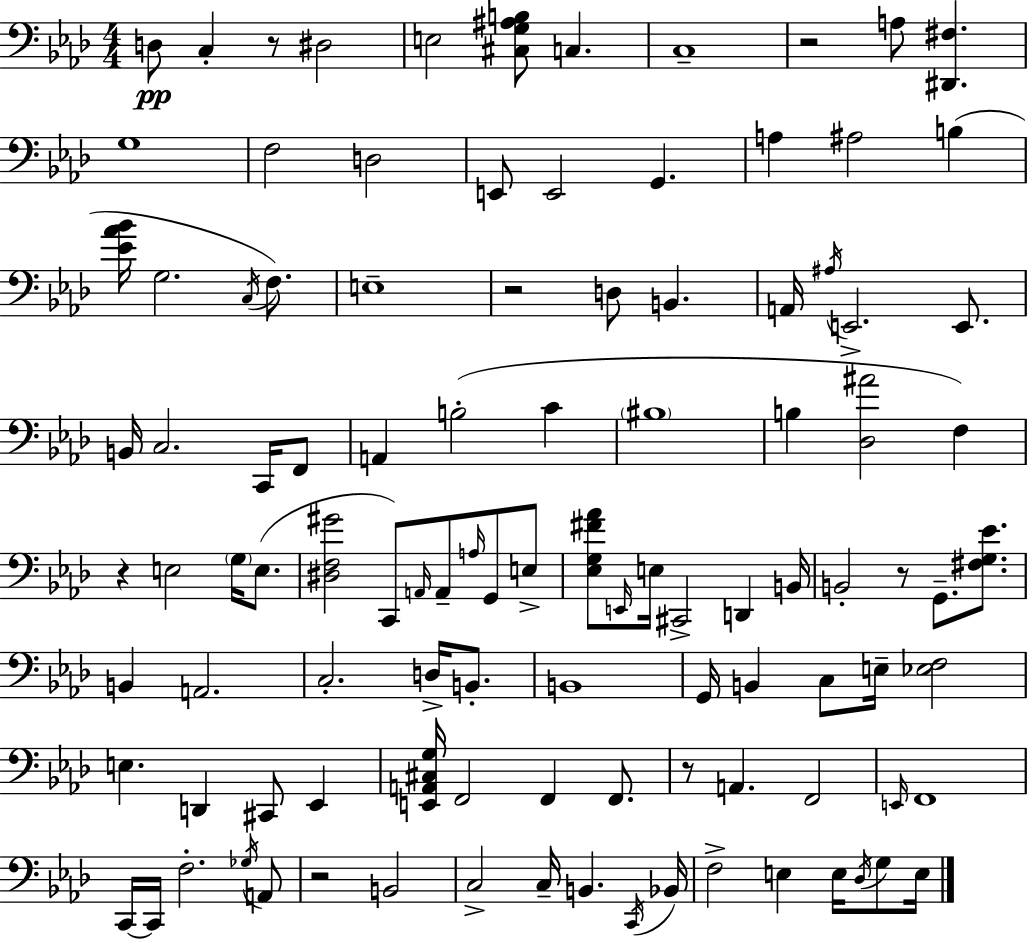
X:1
T:
M:4/4
L:1/8
K:Ab clef=bass
!pp!=D, .C,2 z ^D,4 | =E,4 [^C,G,^A,=B,] =C,3 | !tenuto!C,8 | z4 =A, [^D,,^F,]3 |
G,8 | F,4 =D,4 | =E,, =E,,4 G,,3 | =A,2 ^A,4 (=B,2 |
[EAB]/2 G,6 {/C,/2} F,3/2) | !tenuto!=E,8 | z4 =D, =B,,3 | =A,,/2 {/^A,/2} !accent!=E,,6 =E,,3/2 |
=B,,/2 C,6 C,,/2 F,, | =A,,2 (.=B,4 C2 | ^B,8 | =B,2 [D,^A]4 F,2) |
z2 =E,4 G,/2 (=E,3/2 | [^D,F,^G]4 C,,) {=A,,/2} !tenuto!=A,, {=A,/2} =G,, !accent!=E, | [E,G,^FA] {=E,,/2} =E,/2 !accent!^C,,4 =D,,2 =B,,/2 | .=B,,4 z !tenuto!G,,3/2 [^F,G,E]3/2 |
=B,,2 =A,,6 | .C,6 !accent!=D,/2 .=B,,3/2 | =B,,8 | G,,/2 =B,,2 C, !tenuto!=E,/2 [_E,F,]4 |
=E,3 =D,,2 ^C,, _E,,2 | [=E,,=A,,^C,G,]/2 F,,4 F,,2 F,,3/2 | z =A,,3 F,,4 | {=E,,/2} F,,8 |
C,,/2- C,,/2 .F,6 {/_G,/2} =A,, | z4 =B,,4 | !accent!C,4 !tenuto!C,/2 =B,,3 {/C,,/2} _B,,/2 | !accent!F,4 =E,2 =E,/2 {/D,/2} G, =E,/2 |]